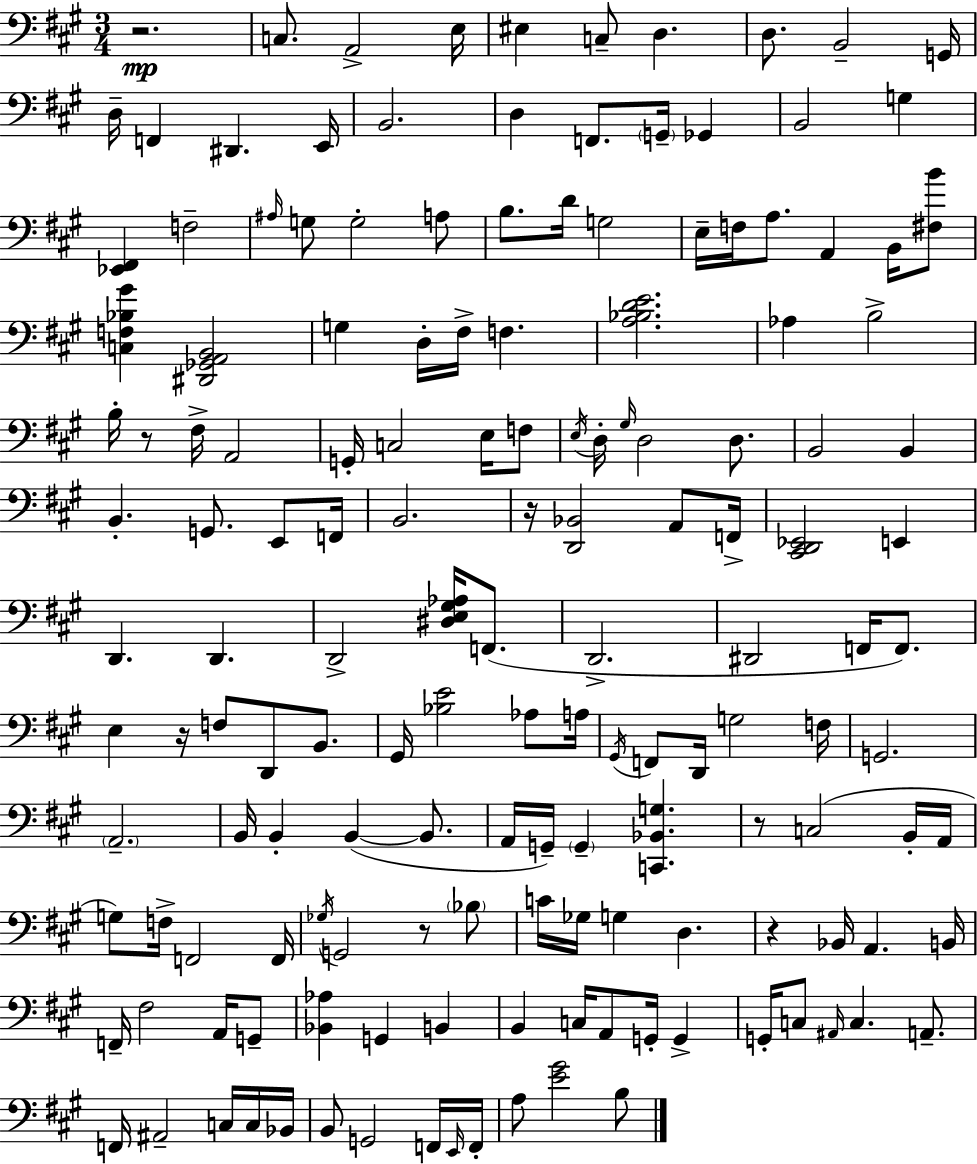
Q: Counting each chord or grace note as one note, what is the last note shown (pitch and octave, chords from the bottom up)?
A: B3